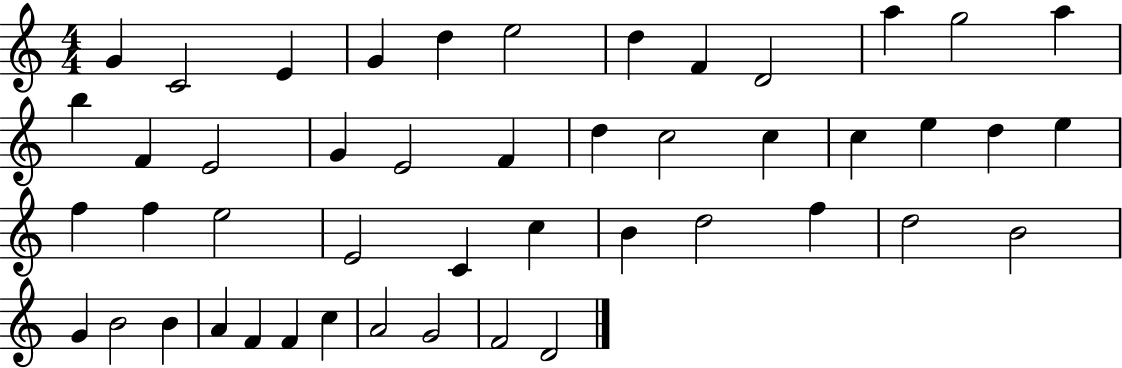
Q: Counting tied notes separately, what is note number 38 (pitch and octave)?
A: B4